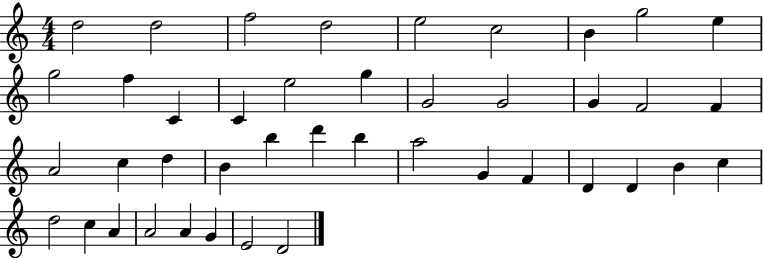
X:1
T:
M:4/4
L:1/8
K:C
d4 d4 | f4 d4 | e4 c4 | B2 g4 e2 |
g4 f2 C2 | C2 e4 g2 | G4 G4 | G2 F4 F2 |
A4 c2 d2 | B2 b2 d'2 b2 | a4 G2 F2 | D2 D2 B2 c2 |
d4 c2 A2 | A4 A2 G2 | E4 D4 |]